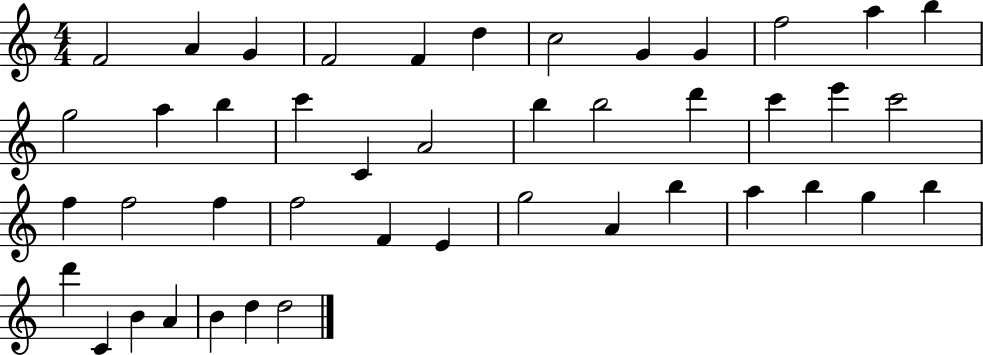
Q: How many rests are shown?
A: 0